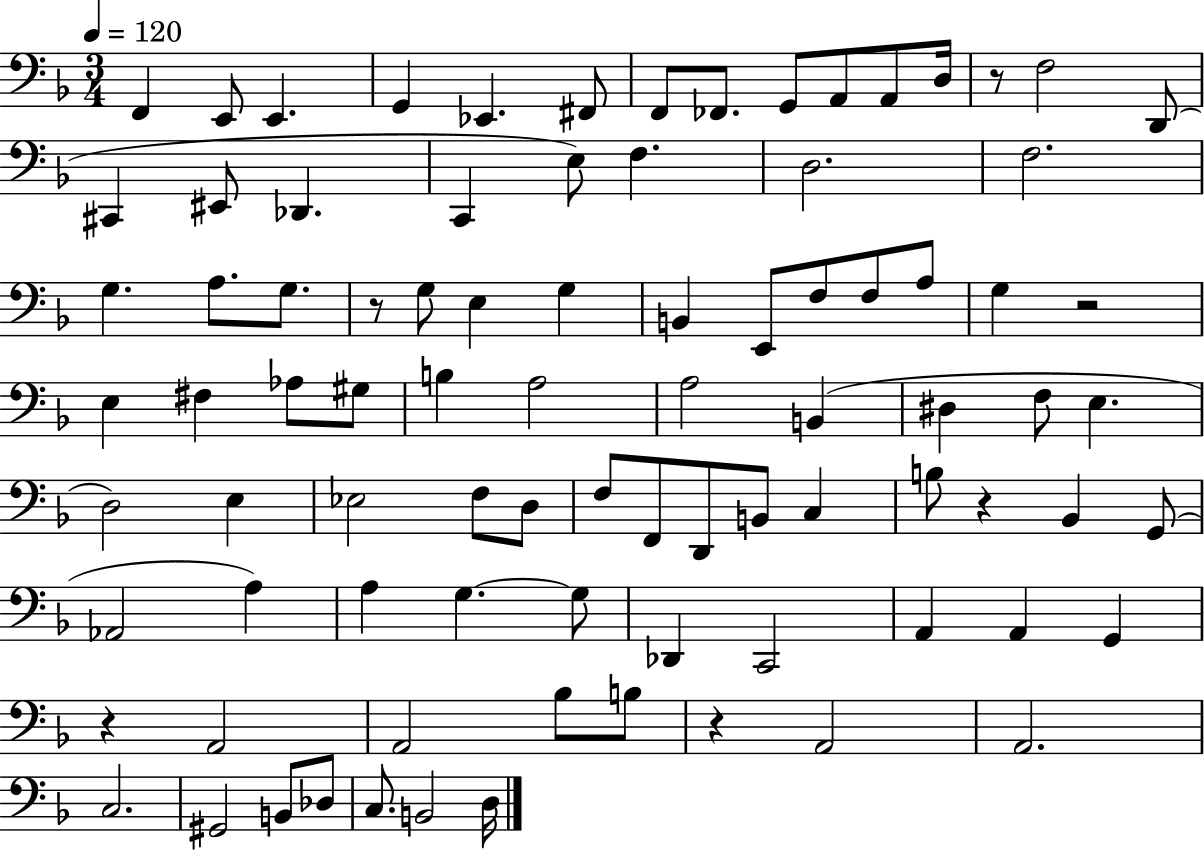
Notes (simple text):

F2/q E2/e E2/q. G2/q Eb2/q. F#2/e F2/e Fb2/e. G2/e A2/e A2/e D3/s R/e F3/h D2/e C#2/q E#2/e Db2/q. C2/q E3/e F3/q. D3/h. F3/h. G3/q. A3/e. G3/e. R/e G3/e E3/q G3/q B2/q E2/e F3/e F3/e A3/e G3/q R/h E3/q F#3/q Ab3/e G#3/e B3/q A3/h A3/h B2/q D#3/q F3/e E3/q. D3/h E3/q Eb3/h F3/e D3/e F3/e F2/e D2/e B2/e C3/q B3/e R/q Bb2/q G2/e Ab2/h A3/q A3/q G3/q. G3/e Db2/q C2/h A2/q A2/q G2/q R/q A2/h A2/h Bb3/e B3/e R/q A2/h A2/h. C3/h. G#2/h B2/e Db3/e C3/e. B2/h D3/s